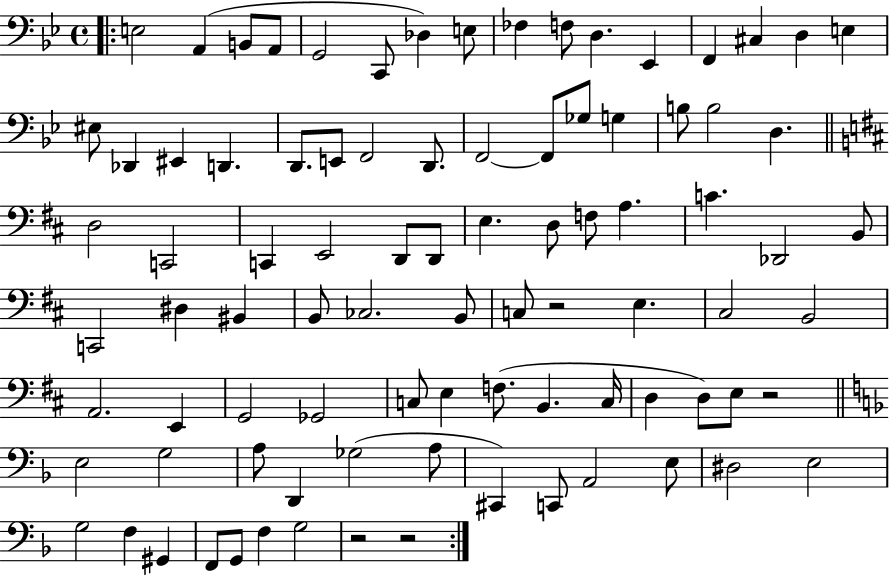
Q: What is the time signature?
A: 4/4